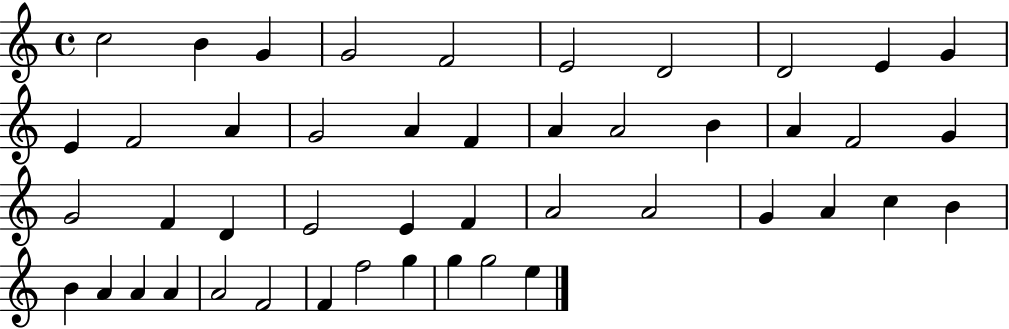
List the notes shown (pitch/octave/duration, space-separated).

C5/h B4/q G4/q G4/h F4/h E4/h D4/h D4/h E4/q G4/q E4/q F4/h A4/q G4/h A4/q F4/q A4/q A4/h B4/q A4/q F4/h G4/q G4/h F4/q D4/q E4/h E4/q F4/q A4/h A4/h G4/q A4/q C5/q B4/q B4/q A4/q A4/q A4/q A4/h F4/h F4/q F5/h G5/q G5/q G5/h E5/q